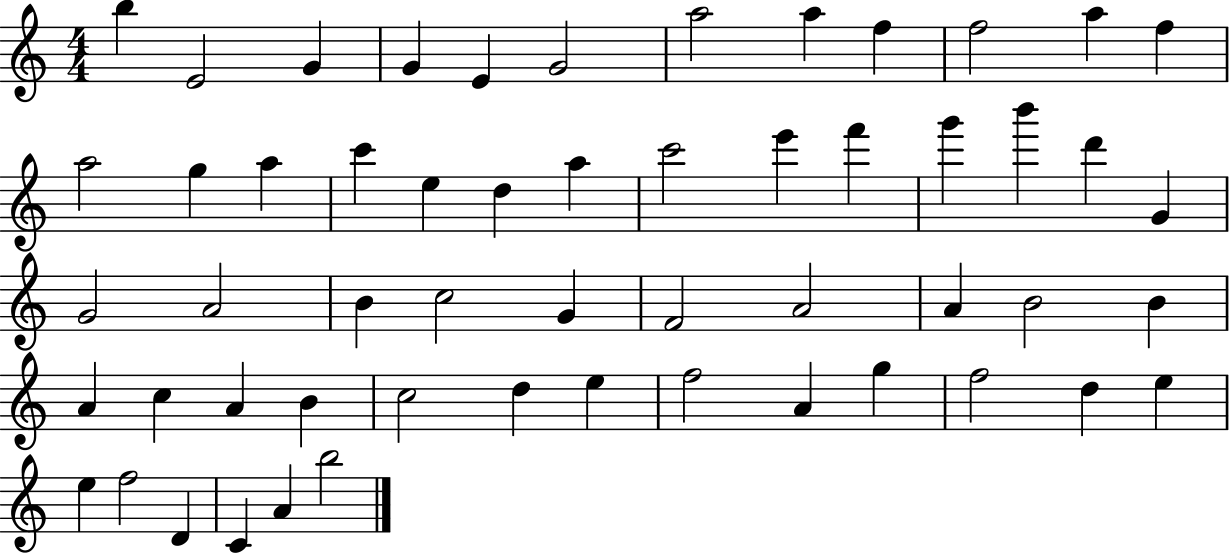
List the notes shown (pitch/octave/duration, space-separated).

B5/q E4/h G4/q G4/q E4/q G4/h A5/h A5/q F5/q F5/h A5/q F5/q A5/h G5/q A5/q C6/q E5/q D5/q A5/q C6/h E6/q F6/q G6/q B6/q D6/q G4/q G4/h A4/h B4/q C5/h G4/q F4/h A4/h A4/q B4/h B4/q A4/q C5/q A4/q B4/q C5/h D5/q E5/q F5/h A4/q G5/q F5/h D5/q E5/q E5/q F5/h D4/q C4/q A4/q B5/h